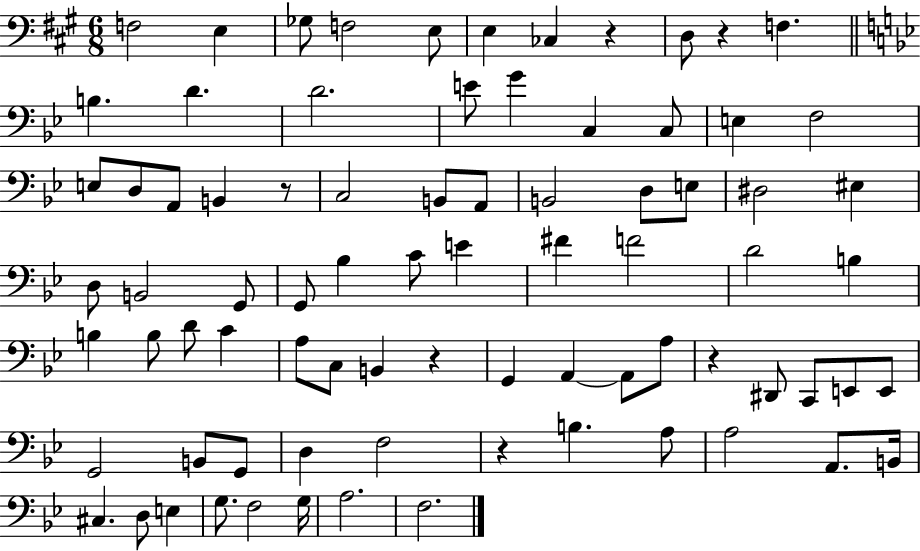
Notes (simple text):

F3/h E3/q Gb3/e F3/h E3/e E3/q Cb3/q R/q D3/e R/q F3/q. B3/q. D4/q. D4/h. E4/e G4/q C3/q C3/e E3/q F3/h E3/e D3/e A2/e B2/q R/e C3/h B2/e A2/e B2/h D3/e E3/e D#3/h E#3/q D3/e B2/h G2/e G2/e Bb3/q C4/e E4/q F#4/q F4/h D4/h B3/q B3/q B3/e D4/e C4/q A3/e C3/e B2/q R/q G2/q A2/q A2/e A3/e R/q D#2/e C2/e E2/e E2/e G2/h B2/e G2/e D3/q F3/h R/q B3/q. A3/e A3/h A2/e. B2/s C#3/q. D3/e E3/q G3/e. F3/h G3/s A3/h. F3/h.